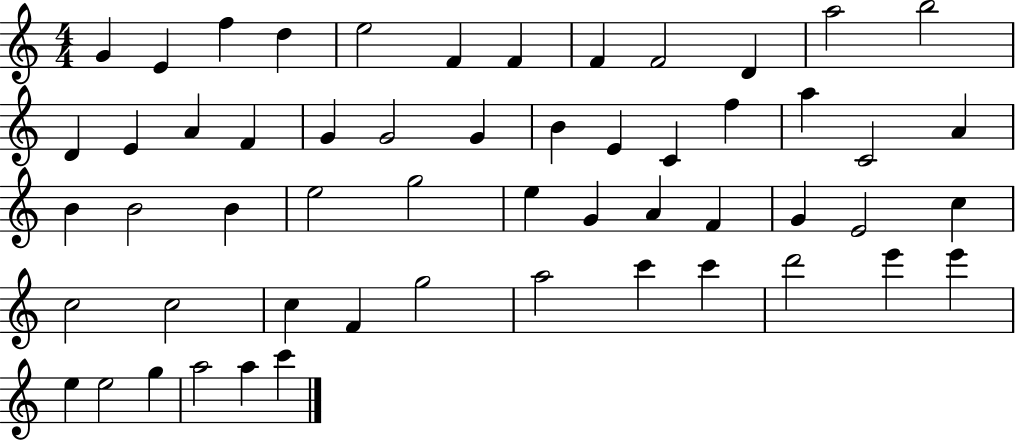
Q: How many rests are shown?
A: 0